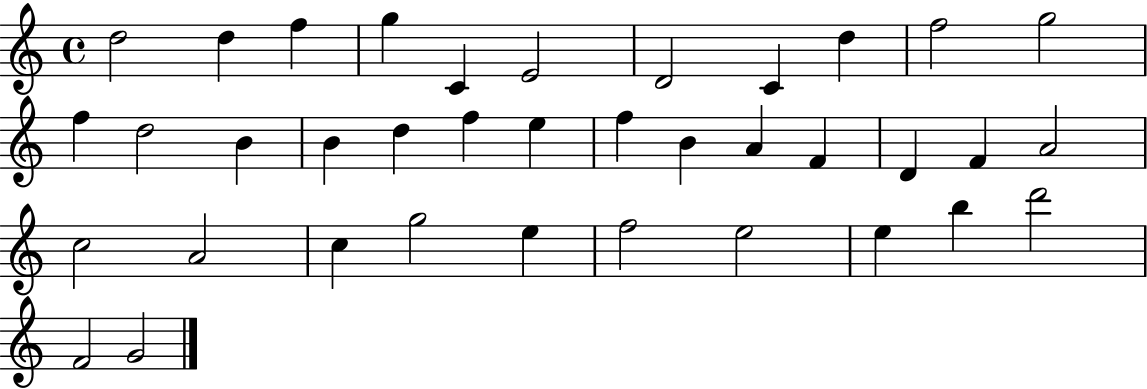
D5/h D5/q F5/q G5/q C4/q E4/h D4/h C4/q D5/q F5/h G5/h F5/q D5/h B4/q B4/q D5/q F5/q E5/q F5/q B4/q A4/q F4/q D4/q F4/q A4/h C5/h A4/h C5/q G5/h E5/q F5/h E5/h E5/q B5/q D6/h F4/h G4/h